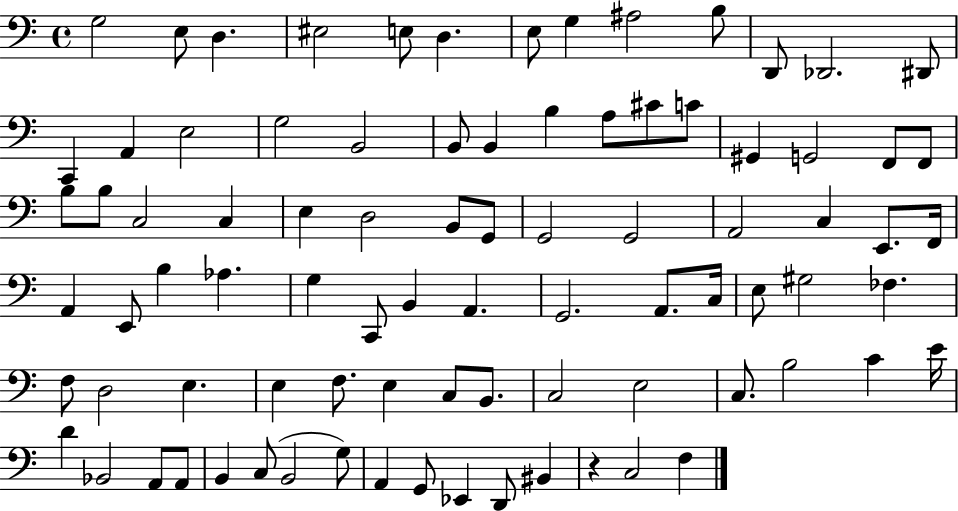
X:1
T:
M:C
L:1/8
K:C clef=bass
G,4 E, D,3 | ^E,4 =E, D,3 | E, G,2 ^A,4 B, | D,, _D,,6 ^D,, |
C,,2 A,,2 E,4 | G,4 B,,4 | B,, B,,2 B,2 A, ^C =C | ^G,,2 =G,,4 F,, F,, |
B, B, C,4 C,2 | E,2 D,4 B,, G,, | G,,4 G,,4 | A,,4 C,2 E,,3/2 F,,/2 |
A,,2 E,, B,2 _A,3 | G,2 C,, B,,2 A,,3 | G,,6 A,,3/2 C,/2 | E, ^G,4 _F,3 |
F, D,4 E,3 | E,2 F,3/2 E,2 C, B,,3/2 | C,4 E,4 | C,3/2 B,4 C2 E/2 |
D2 _B,,4 A,, A,, | B,,2 (C, B,,4 G,) | A,,2 G,, _E,,2 D,, ^B,,2 | z2 C,4 F,2 |]